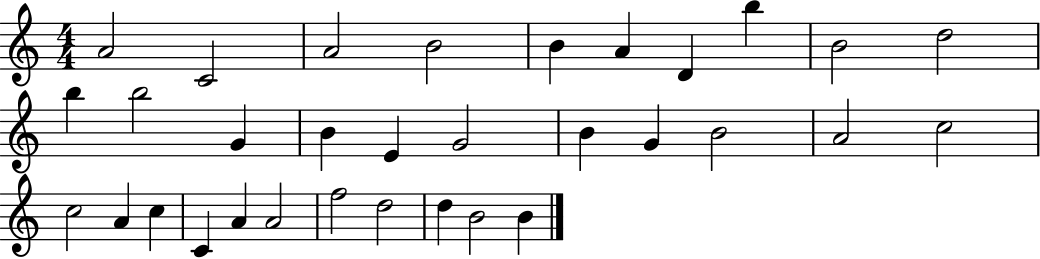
X:1
T:
M:4/4
L:1/8
K:C
A4 C4 | A4 B4 | B2 A2 D2 b2 | B4 d4 |
b2 b4 G2 | B2 E2 G4 | B2 G2 B4 | A4 c4 |
c4 A2 c2 | C2 A2 A4 | f4 d4 | d2 B4 B2 |]